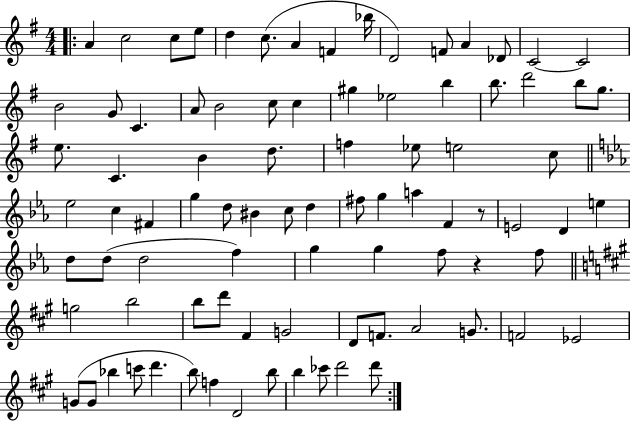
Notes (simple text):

A4/q C5/h C5/e E5/e D5/q C5/e. A4/q F4/q Bb5/s D4/h F4/e A4/q Db4/e C4/h C4/h B4/h G4/e C4/q. A4/e B4/h C5/e C5/q G#5/q Eb5/h B5/q B5/e. D6/h B5/e G5/e. E5/e. C4/q. B4/q D5/e. F5/q Eb5/e E5/h C5/e Eb5/h C5/q F#4/q G5/q D5/e B#4/q C5/e D5/q F#5/e G5/q A5/q F4/q R/e E4/h D4/q E5/q D5/e D5/e D5/h F5/q G5/q G5/q F5/e R/q F5/e G5/h B5/h B5/e D6/e F#4/q G4/h D4/e F4/e. A4/h G4/e. F4/h Eb4/h G4/e G4/e Bb5/q C6/e D6/q. B5/e F5/q D4/h B5/e B5/q Cb6/e D6/h D6/e